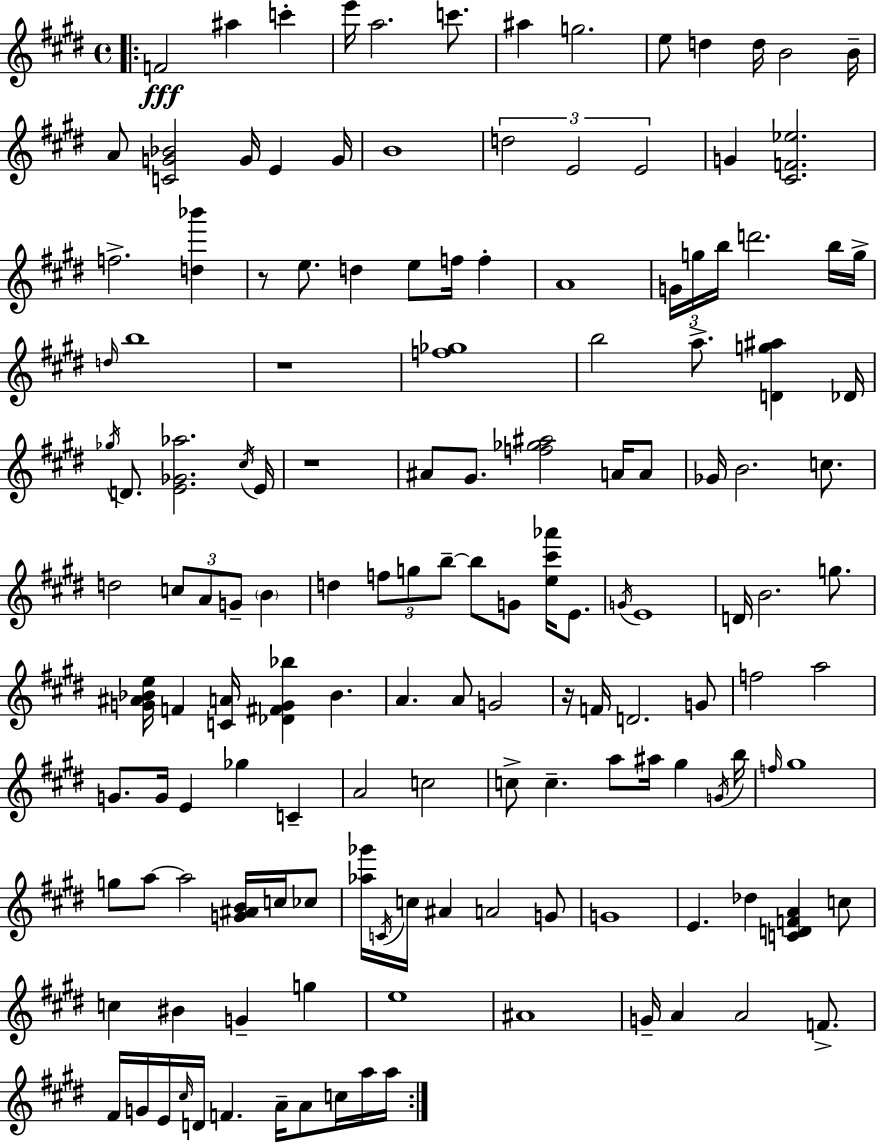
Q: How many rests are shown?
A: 4